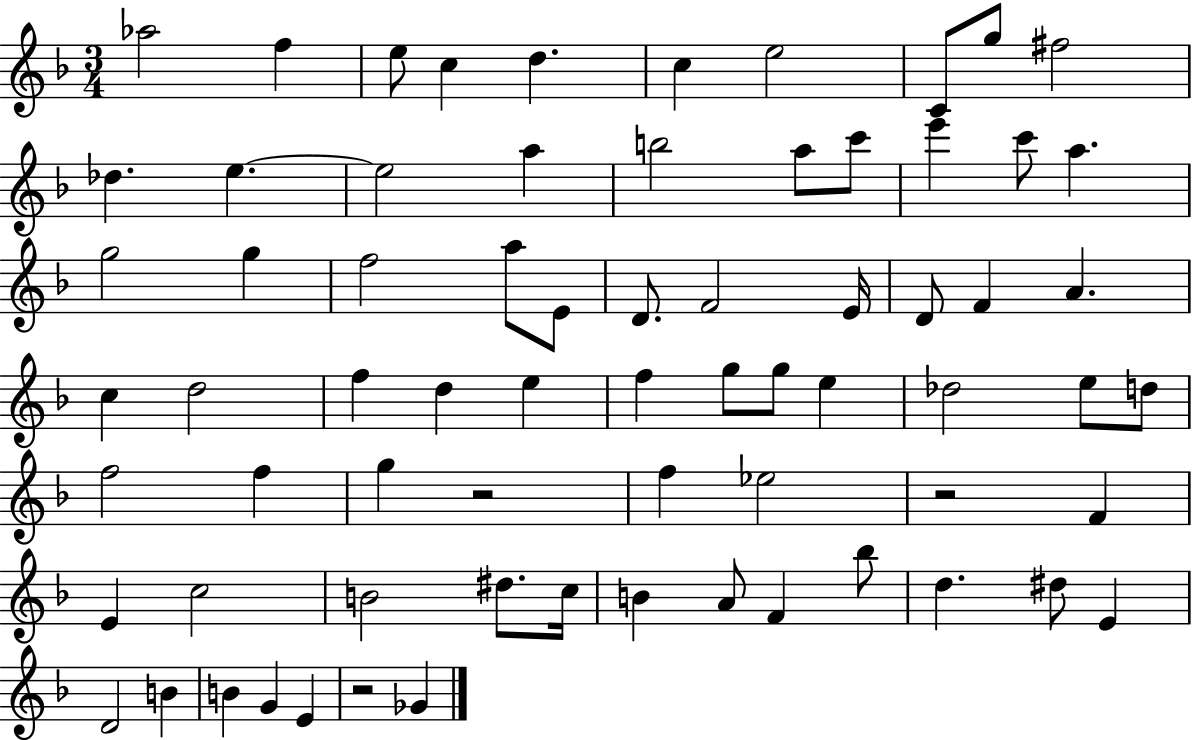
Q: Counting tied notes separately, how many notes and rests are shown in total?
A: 70